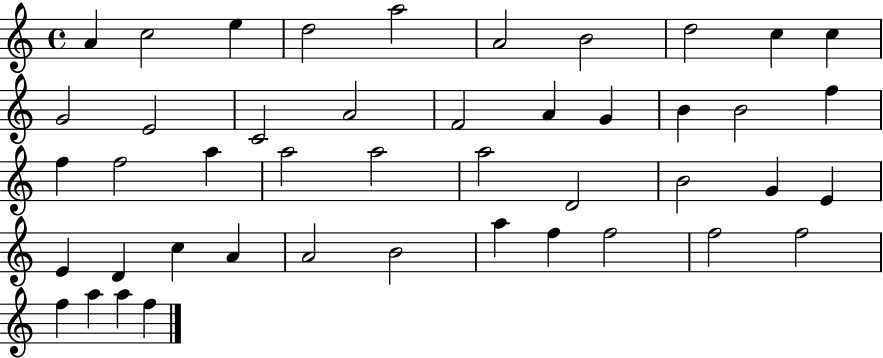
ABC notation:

X:1
T:
M:C
L:1/8
K:C
A2 c4 e2 | d4 a4 | A4 B4 | d4 c2 c2 |
G4 E4 | C4 A4 | F4 A2 G2 | B2 B4 f2 |
f2 f4 a2 | a4 a4 | a4 D4 | B4 G2 E2 |
E2 D2 c2 A2 | A4 B4 | a2 f2 f4 | f4 f4 |
f2 a2 a2 f2 |]